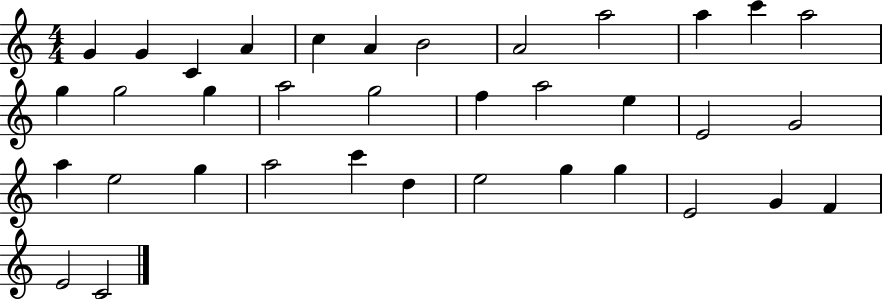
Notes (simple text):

G4/q G4/q C4/q A4/q C5/q A4/q B4/h A4/h A5/h A5/q C6/q A5/h G5/q G5/h G5/q A5/h G5/h F5/q A5/h E5/q E4/h G4/h A5/q E5/h G5/q A5/h C6/q D5/q E5/h G5/q G5/q E4/h G4/q F4/q E4/h C4/h